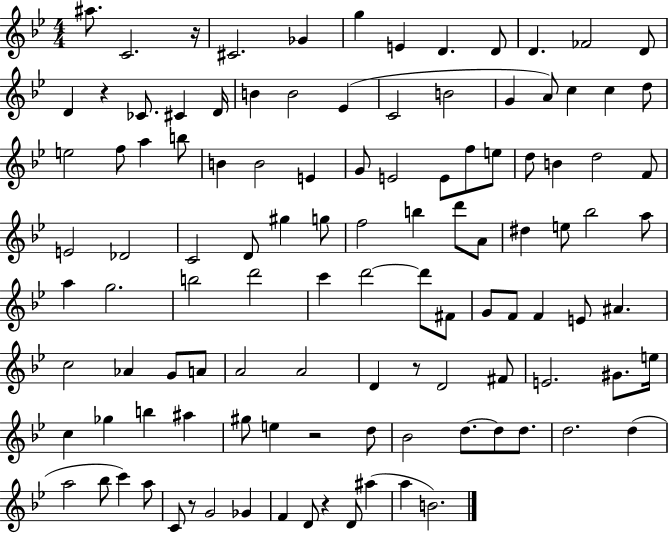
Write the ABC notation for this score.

X:1
T:
M:4/4
L:1/8
K:Bb
^a3/2 C6 z/2 | ^C6 _G2 | g2 =E2 D3 D | D3 _F4 D |
D2 z2 _C3/2 ^C2 D/2 | =B2 =B4 (E2 | C4 =B4 | G2 A) c2 c2 d |
=e4 f a2 =b | =B2 =B4 =E2 | G =E4 =E f =e | d =B2 d4 F |
=E4 _D4 | C4 D ^g2 =g | f4 =b2 d' A | ^d2 =e b4 a |
a2 g6 | =b4 d'4 | c'2 d'4- d' ^F | G F F2 =E ^A3 |
c4 _A2 G =A | A4 A4 | D2 z D4 ^F | =E6 ^G3/2 =e/2 |
c2 _g2 =b2 ^a2 | ^g =e2 z4 d | B4 d3/2- d d3/2 | d6 (d2 |
a4 b c'2) a | C z G4 _G2 | F2 D z2 D (^a2 | a2 =B6) |]